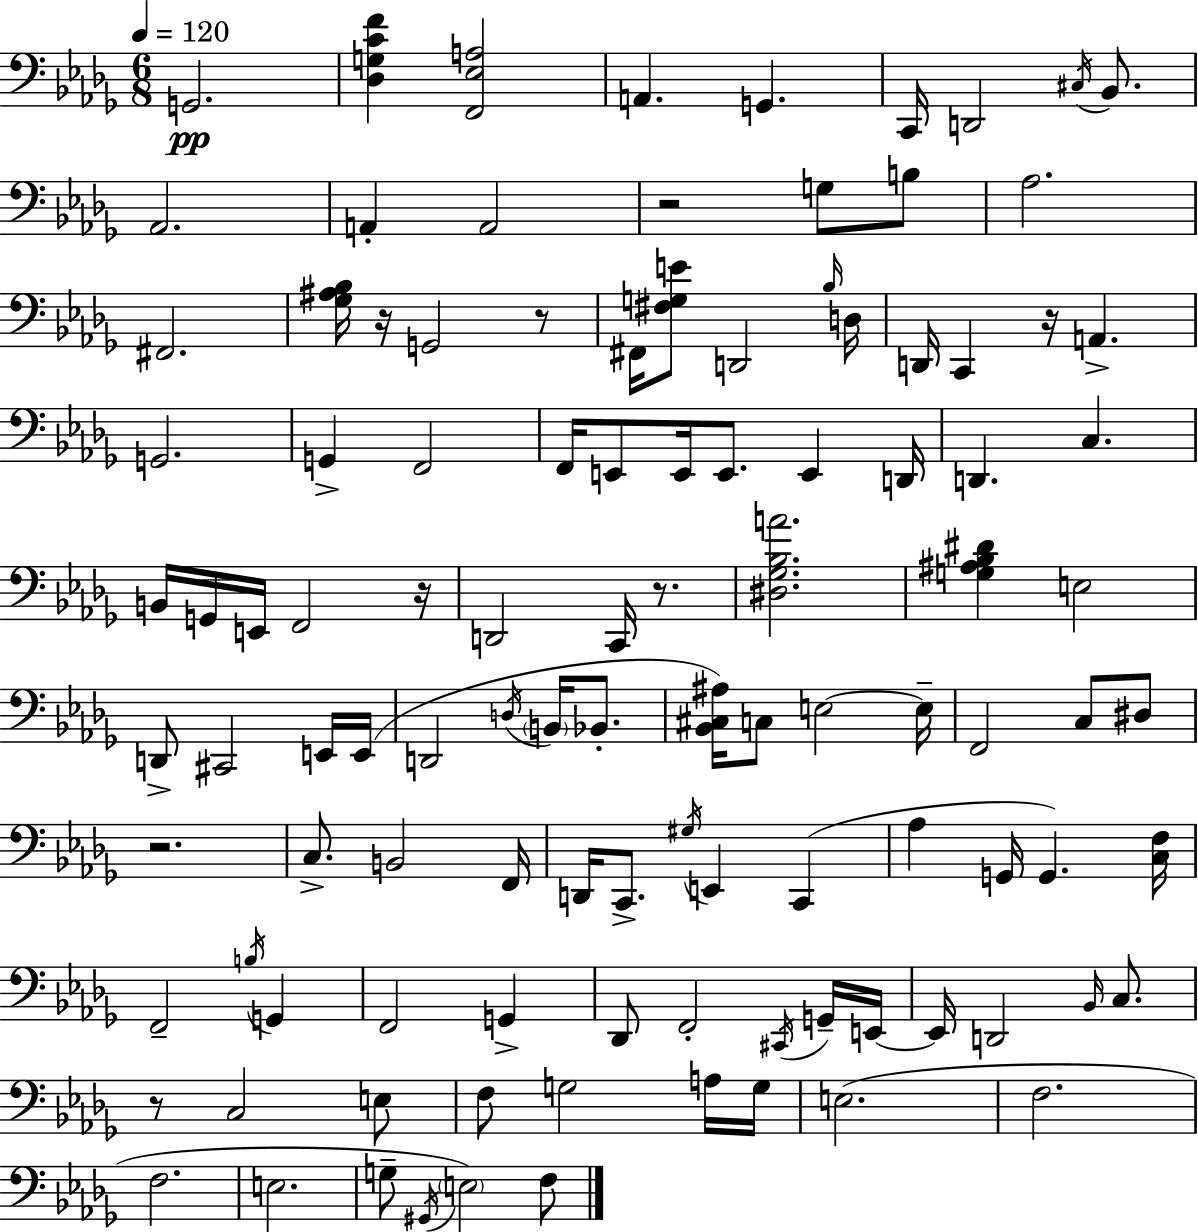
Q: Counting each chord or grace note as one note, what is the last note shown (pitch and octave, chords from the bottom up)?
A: F3